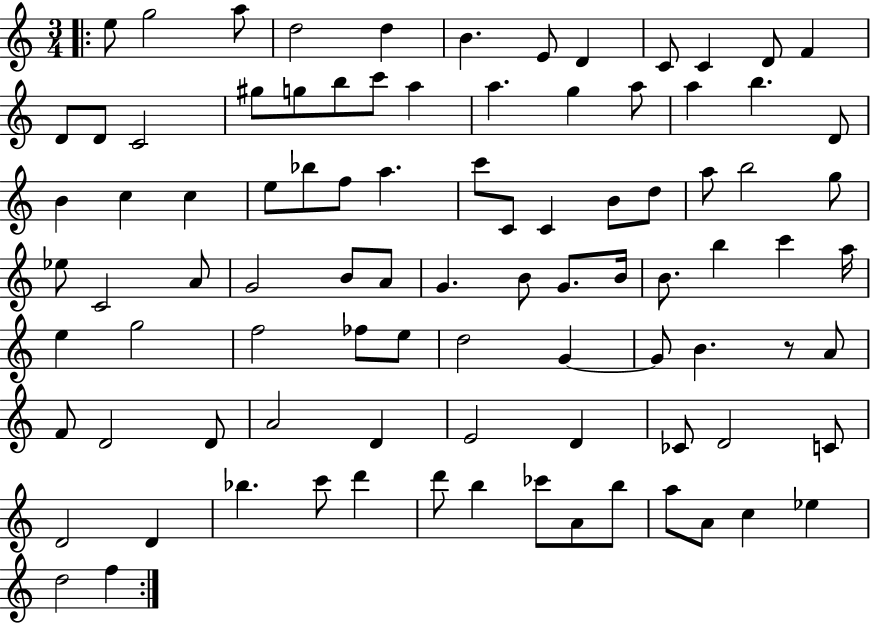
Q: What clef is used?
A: treble